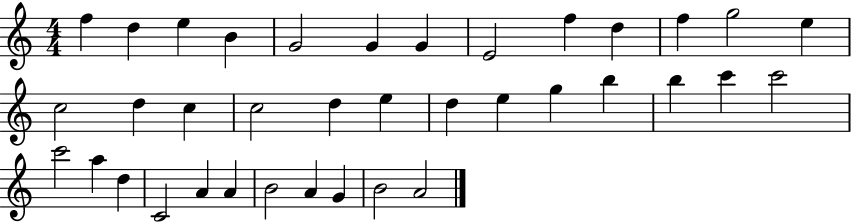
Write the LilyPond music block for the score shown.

{
  \clef treble
  \numericTimeSignature
  \time 4/4
  \key c \major
  f''4 d''4 e''4 b'4 | g'2 g'4 g'4 | e'2 f''4 d''4 | f''4 g''2 e''4 | \break c''2 d''4 c''4 | c''2 d''4 e''4 | d''4 e''4 g''4 b''4 | b''4 c'''4 c'''2 | \break c'''2 a''4 d''4 | c'2 a'4 a'4 | b'2 a'4 g'4 | b'2 a'2 | \break \bar "|."
}